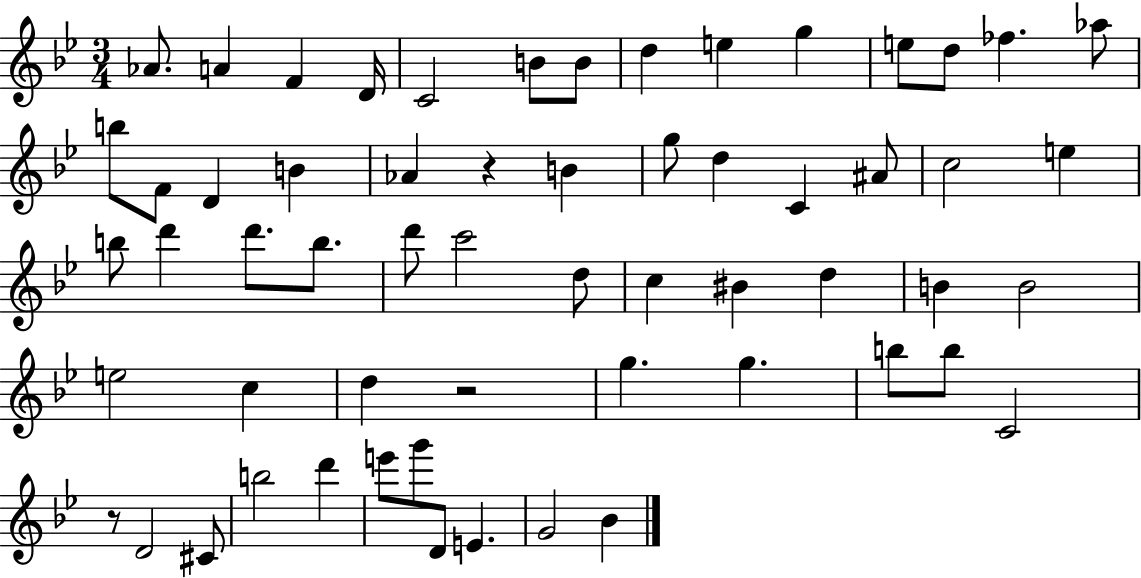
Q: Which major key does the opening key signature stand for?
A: Bb major